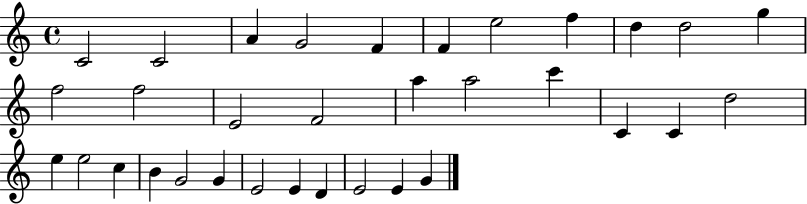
{
  \clef treble
  \time 4/4
  \defaultTimeSignature
  \key c \major
  c'2 c'2 | a'4 g'2 f'4 | f'4 e''2 f''4 | d''4 d''2 g''4 | \break f''2 f''2 | e'2 f'2 | a''4 a''2 c'''4 | c'4 c'4 d''2 | \break e''4 e''2 c''4 | b'4 g'2 g'4 | e'2 e'4 d'4 | e'2 e'4 g'4 | \break \bar "|."
}